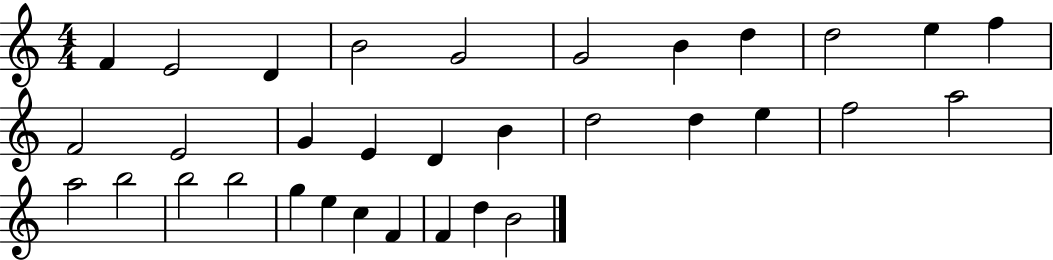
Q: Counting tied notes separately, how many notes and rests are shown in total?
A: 33